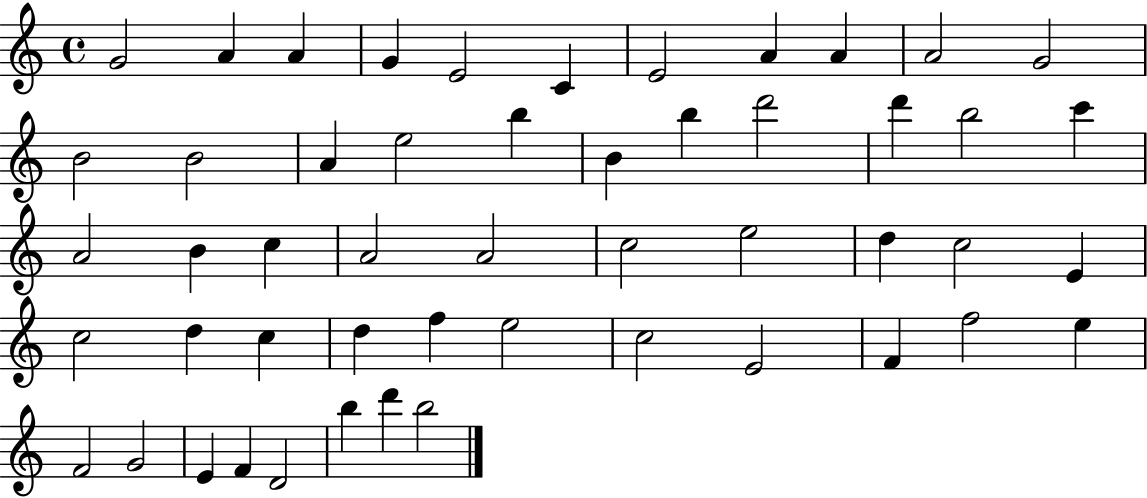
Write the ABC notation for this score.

X:1
T:
M:C
L:1/8
K:C
G4 A2 A2 | G2 E4 C2 | E4 A2 A2 | A4 G4 |
B4 B4 | A2 e4 b2 | B2 b2 d'4 | d'2 b4 c'2 |
A4 B2 c2 | A4 A4 | c4 e4 | d2 c4 E2 |
c4 d2 c2 | d2 f2 e4 | c4 E4 | F2 f4 e2 |
F4 G4 | E2 F2 D4 | b2 d'2 b4 |]